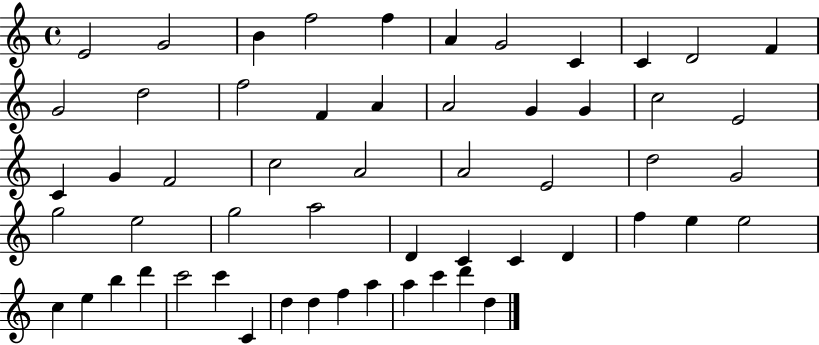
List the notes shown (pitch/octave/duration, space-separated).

E4/h G4/h B4/q F5/h F5/q A4/q G4/h C4/q C4/q D4/h F4/q G4/h D5/h F5/h F4/q A4/q A4/h G4/q G4/q C5/h E4/h C4/q G4/q F4/h C5/h A4/h A4/h E4/h D5/h G4/h G5/h E5/h G5/h A5/h D4/q C4/q C4/q D4/q F5/q E5/q E5/h C5/q E5/q B5/q D6/q C6/h C6/q C4/q D5/q D5/q F5/q A5/q A5/q C6/q D6/q D5/q